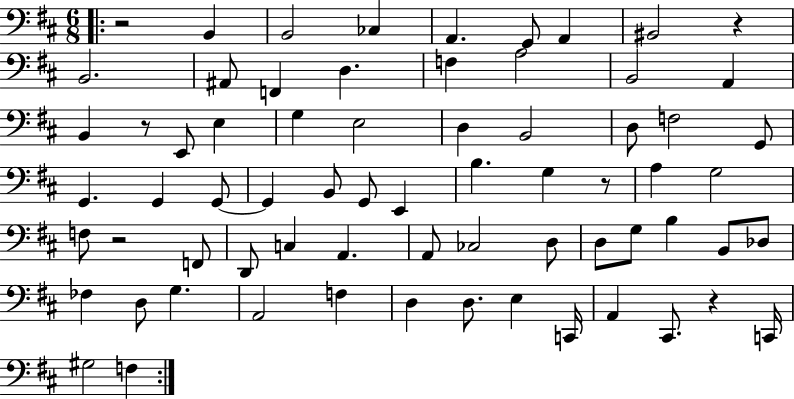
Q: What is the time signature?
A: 6/8